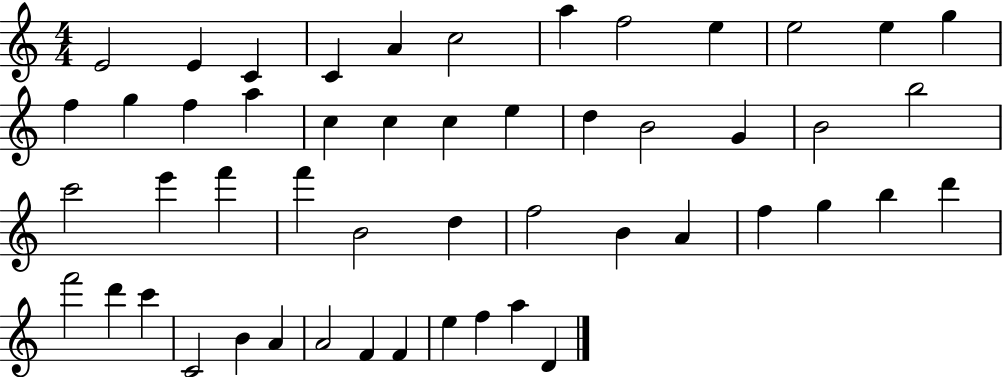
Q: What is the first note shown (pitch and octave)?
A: E4